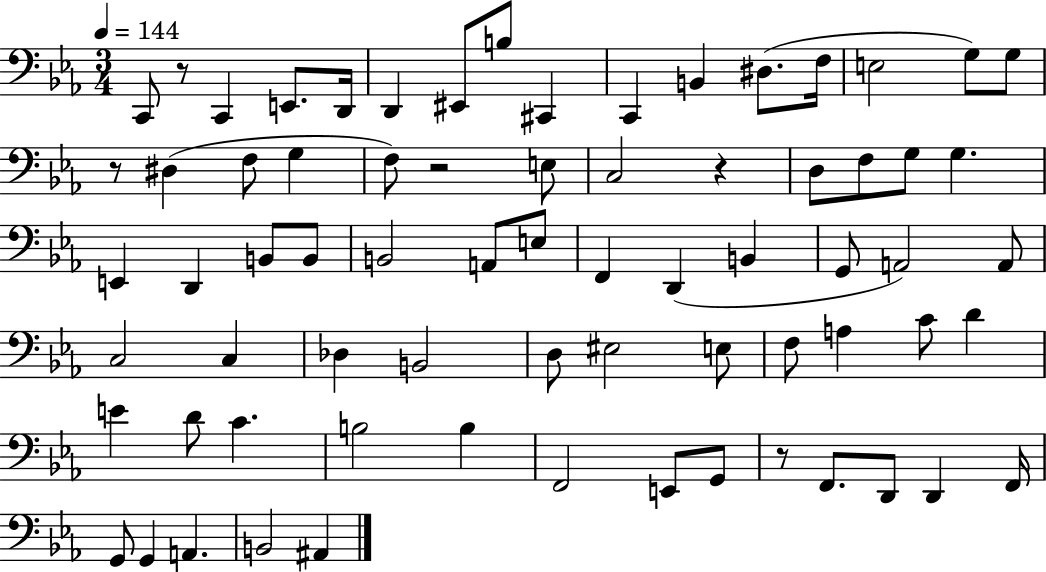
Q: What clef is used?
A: bass